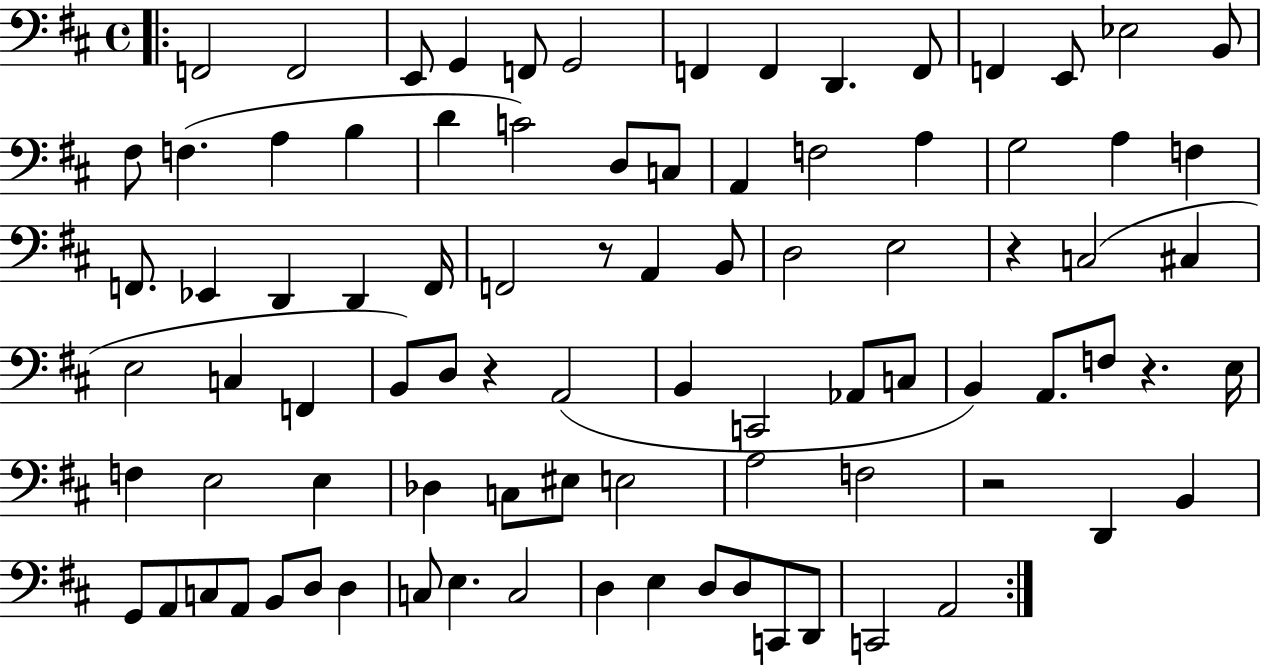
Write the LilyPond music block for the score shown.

{
  \clef bass
  \time 4/4
  \defaultTimeSignature
  \key d \major
  \repeat volta 2 { \bar ".|:" f,2 f,2 | e,8 g,4 f,8 g,2 | f,4 f,4 d,4. f,8 | f,4 e,8 ees2 b,8 | \break fis8 f4.( a4 b4 | d'4 c'2) d8 c8 | a,4 f2 a4 | g2 a4 f4 | \break f,8. ees,4 d,4 d,4 f,16 | f,2 r8 a,4 b,8 | d2 e2 | r4 c2( cis4 | \break e2 c4 f,4 | b,8) d8 r4 a,2( | b,4 c,2 aes,8 c8 | b,4) a,8. f8 r4. e16 | \break f4 e2 e4 | des4 c8 eis8 e2 | a2 f2 | r2 d,4 b,4 | \break g,8 a,8 c8 a,8 b,8 d8 d4 | c8 e4. c2 | d4 e4 d8 d8 c,8 d,8 | c,2 a,2 | \break }
}